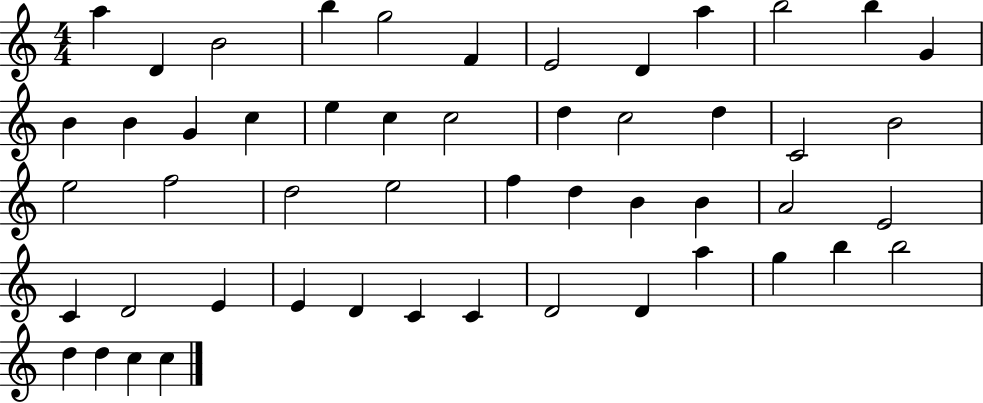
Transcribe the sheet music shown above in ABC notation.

X:1
T:
M:4/4
L:1/8
K:C
a2 D2 B4 | b2 g4 F2 | E4 D2 a2 | b4 b2 G2 |
B2 B2 G2 c2 | e2 c2 c4 | d2 c4 d2 | C4 B4 |
e4 f4 | d4 e4 | f2 d2 B2 B2 | A4 E4 |
C2 D4 E2 | E2 D2 C2 C2 | D4 D2 a2 | g2 b2 b4 |
d2 d2 c2 c2 |]